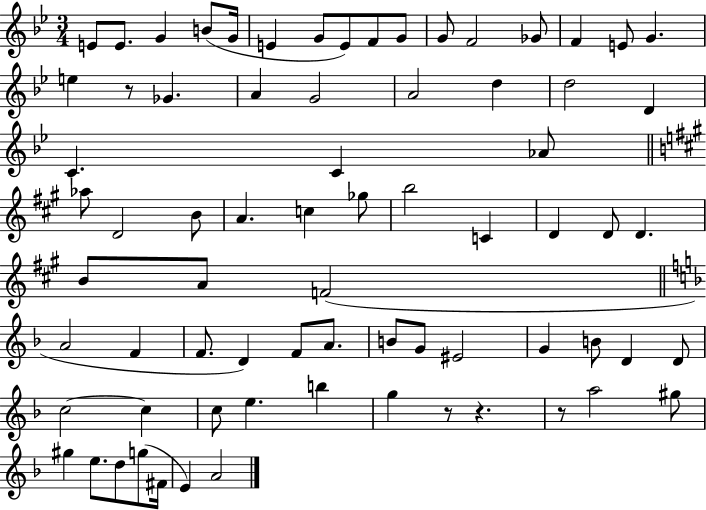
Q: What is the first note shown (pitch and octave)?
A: E4